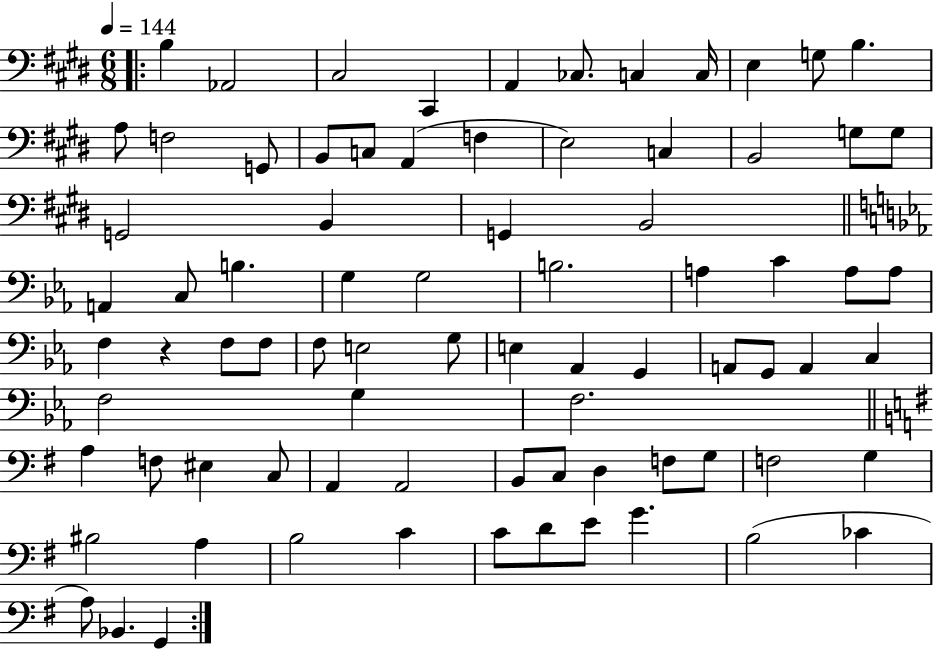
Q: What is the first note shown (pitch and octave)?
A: B3